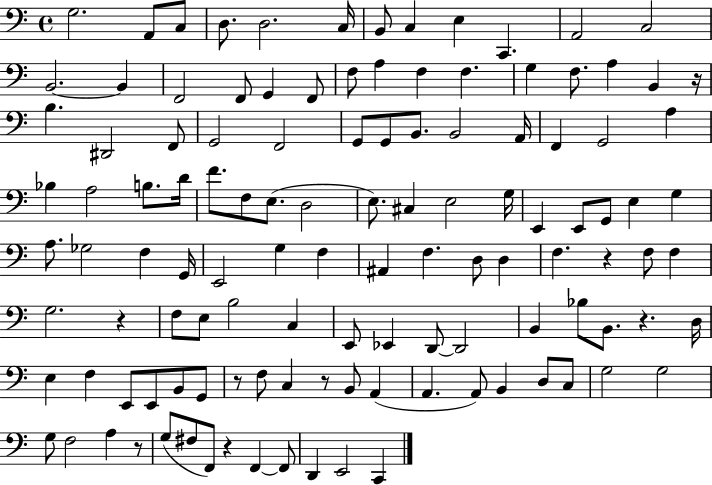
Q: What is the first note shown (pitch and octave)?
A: G3